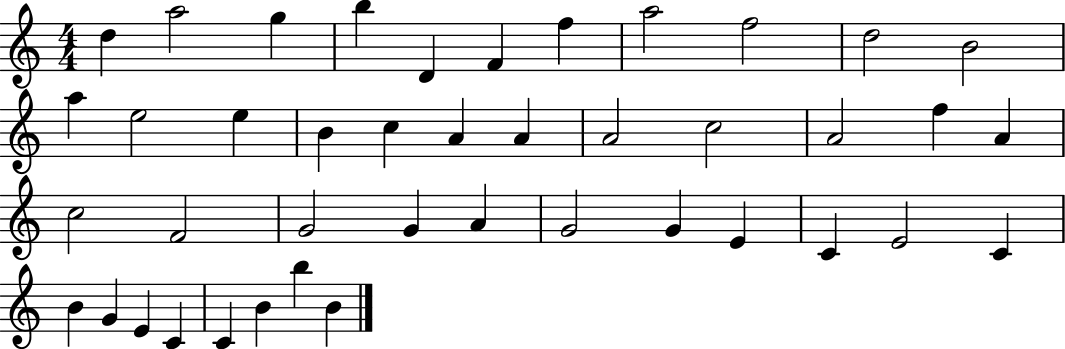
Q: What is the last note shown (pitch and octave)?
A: B4